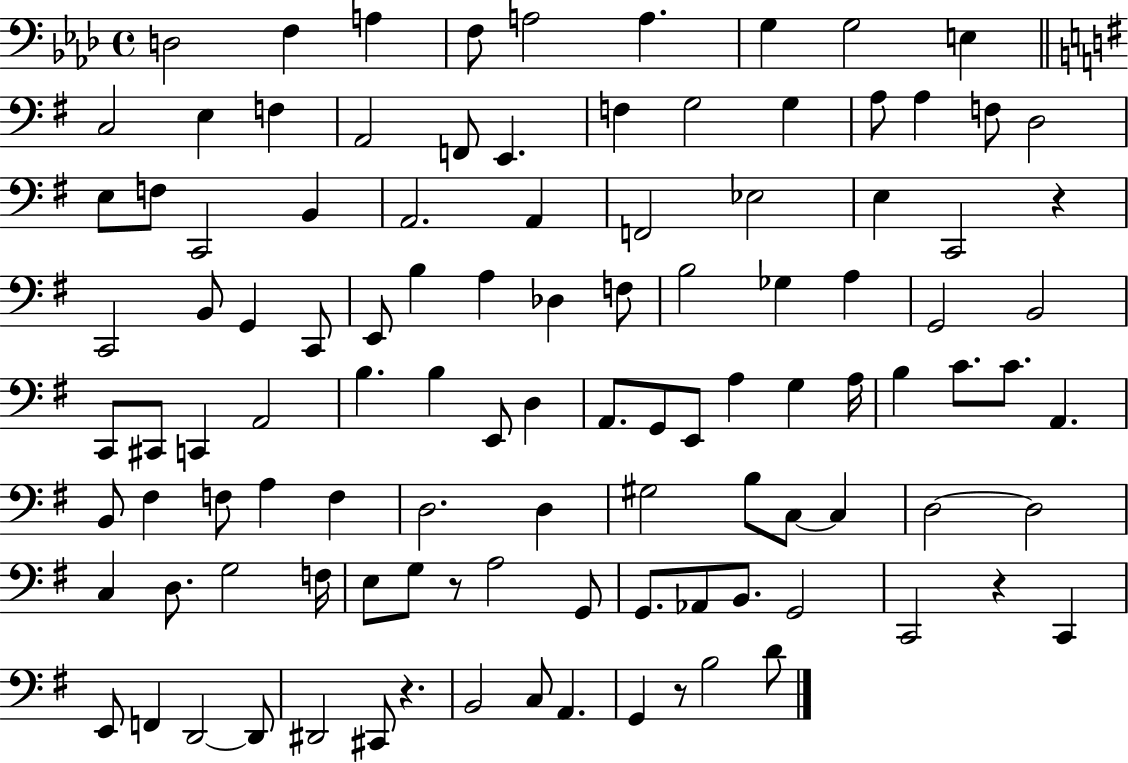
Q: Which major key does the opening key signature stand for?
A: Ab major